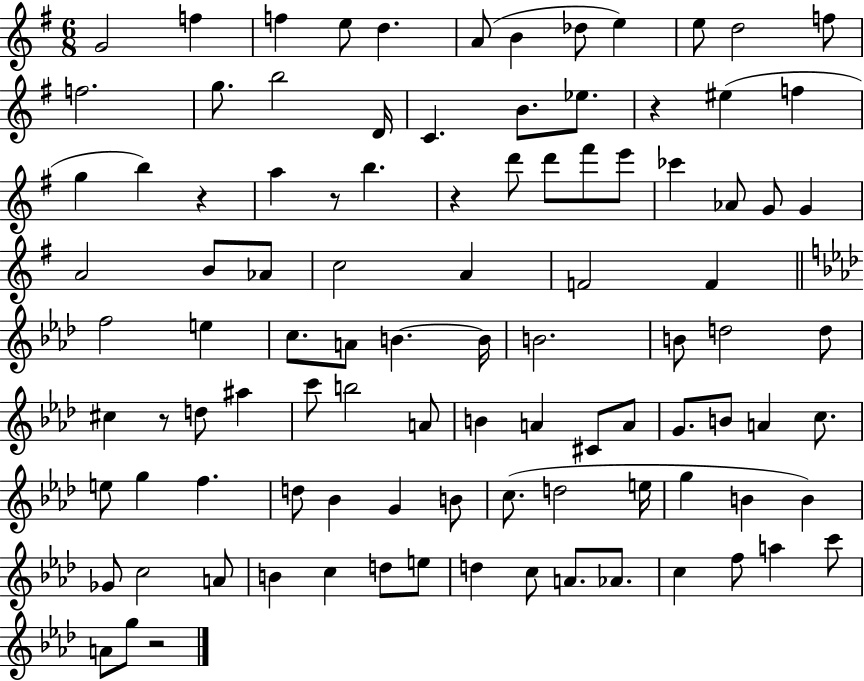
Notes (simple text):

G4/h F5/q F5/q E5/e D5/q. A4/e B4/q Db5/e E5/q E5/e D5/h F5/e F5/h. G5/e. B5/h D4/s C4/q. B4/e. Eb5/e. R/q E#5/q F5/q G5/q B5/q R/q A5/q R/e B5/q. R/q D6/e D6/e F#6/e E6/e Cb6/q Ab4/e G4/e G4/q A4/h B4/e Ab4/e C5/h A4/q F4/h F4/q F5/h E5/q C5/e. A4/e B4/q. B4/s B4/h. B4/e D5/h D5/e C#5/q R/e D5/e A#5/q C6/e B5/h A4/e B4/q A4/q C#4/e A4/e G4/e. B4/e A4/q C5/e. E5/e G5/q F5/q. D5/e Bb4/q G4/q B4/e C5/e. D5/h E5/s G5/q B4/q B4/q Gb4/e C5/h A4/e B4/q C5/q D5/e E5/e D5/q C5/e A4/e. Ab4/e. C5/q F5/e A5/q C6/e A4/e G5/e R/h